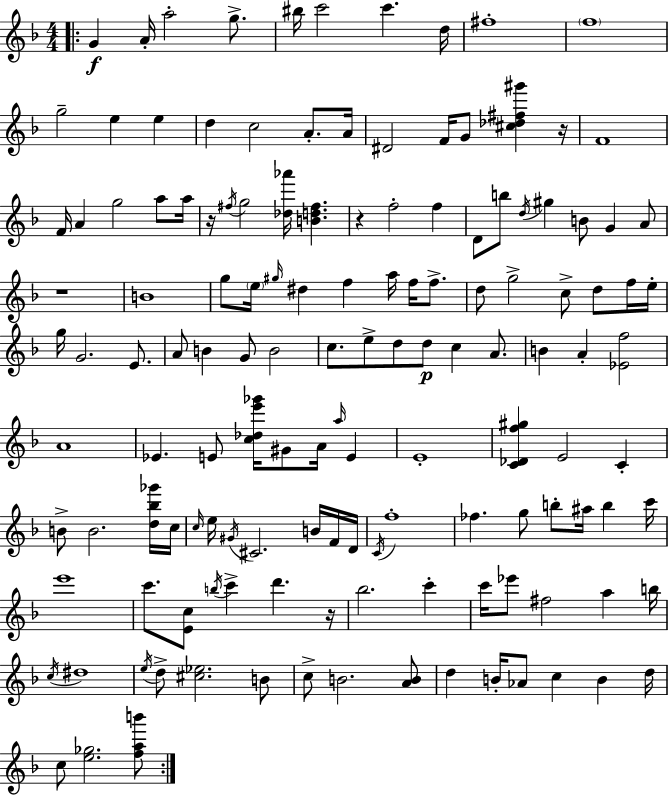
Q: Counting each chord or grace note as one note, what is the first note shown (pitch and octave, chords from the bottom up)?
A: G4